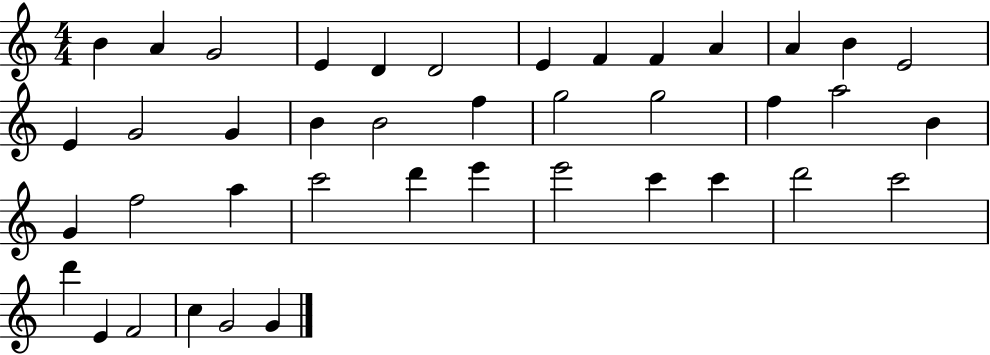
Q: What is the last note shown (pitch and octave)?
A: G4